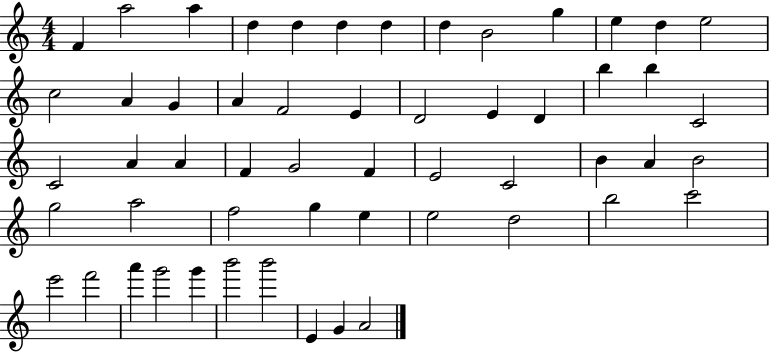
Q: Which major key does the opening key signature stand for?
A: C major